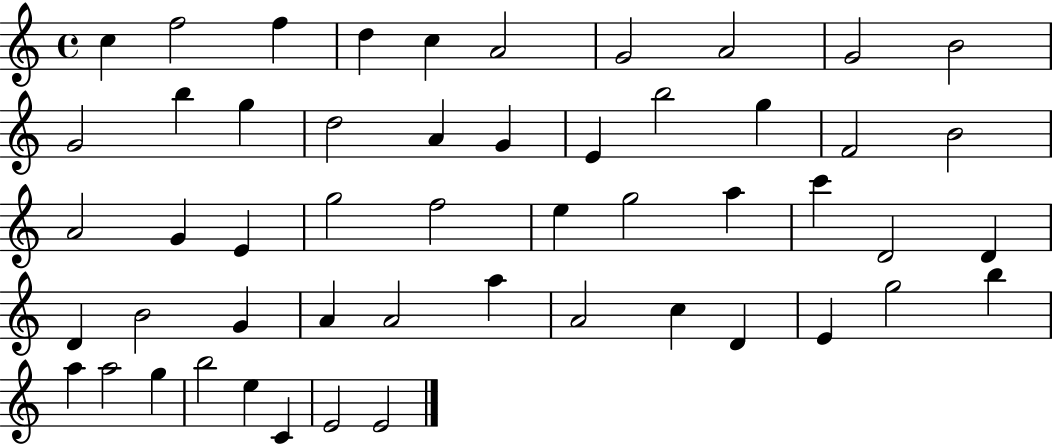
C5/q F5/h F5/q D5/q C5/q A4/h G4/h A4/h G4/h B4/h G4/h B5/q G5/q D5/h A4/q G4/q E4/q B5/h G5/q F4/h B4/h A4/h G4/q E4/q G5/h F5/h E5/q G5/h A5/q C6/q D4/h D4/q D4/q B4/h G4/q A4/q A4/h A5/q A4/h C5/q D4/q E4/q G5/h B5/q A5/q A5/h G5/q B5/h E5/q C4/q E4/h E4/h